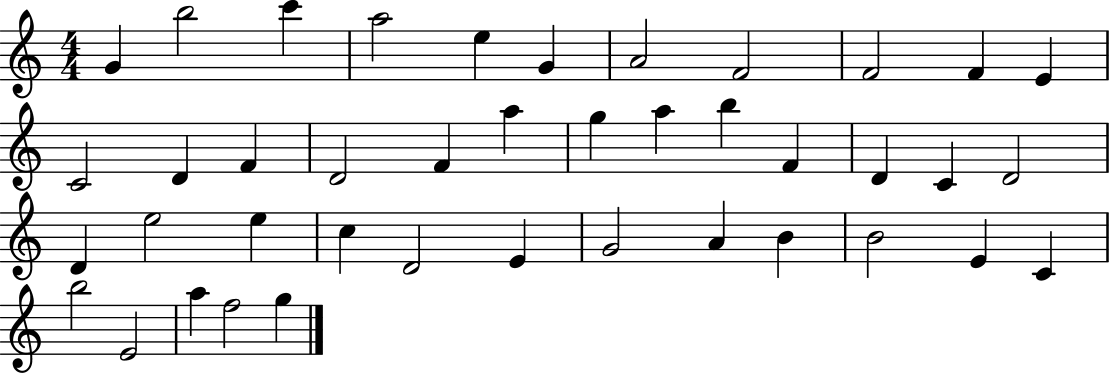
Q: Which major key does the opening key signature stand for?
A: C major